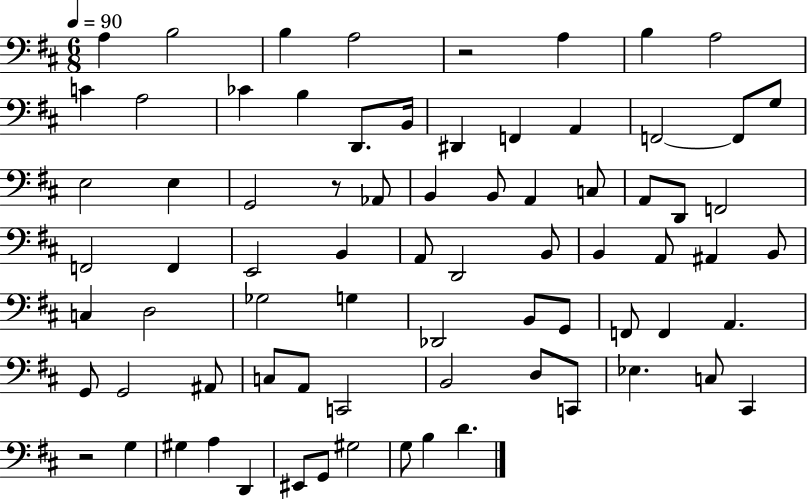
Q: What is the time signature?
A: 6/8